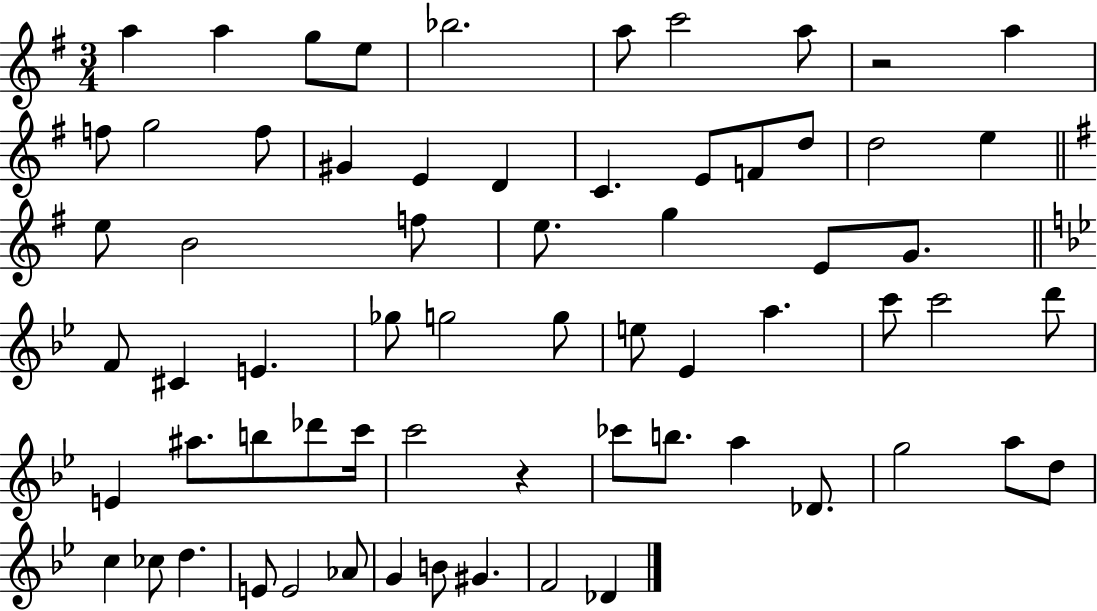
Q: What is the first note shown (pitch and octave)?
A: A5